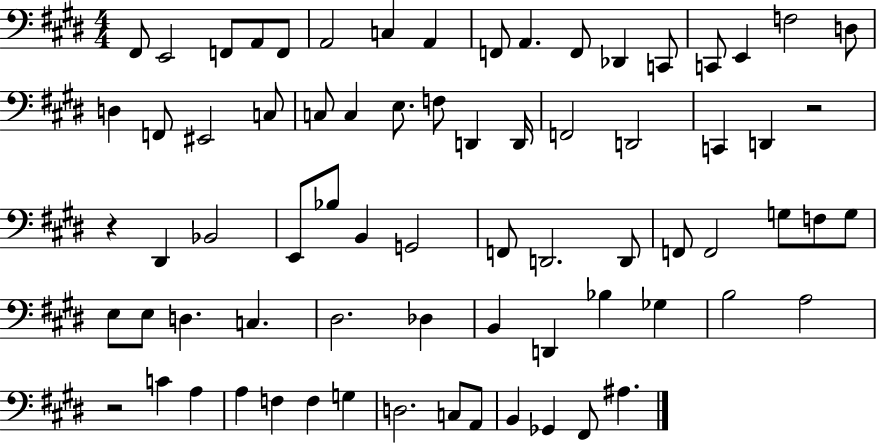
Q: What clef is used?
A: bass